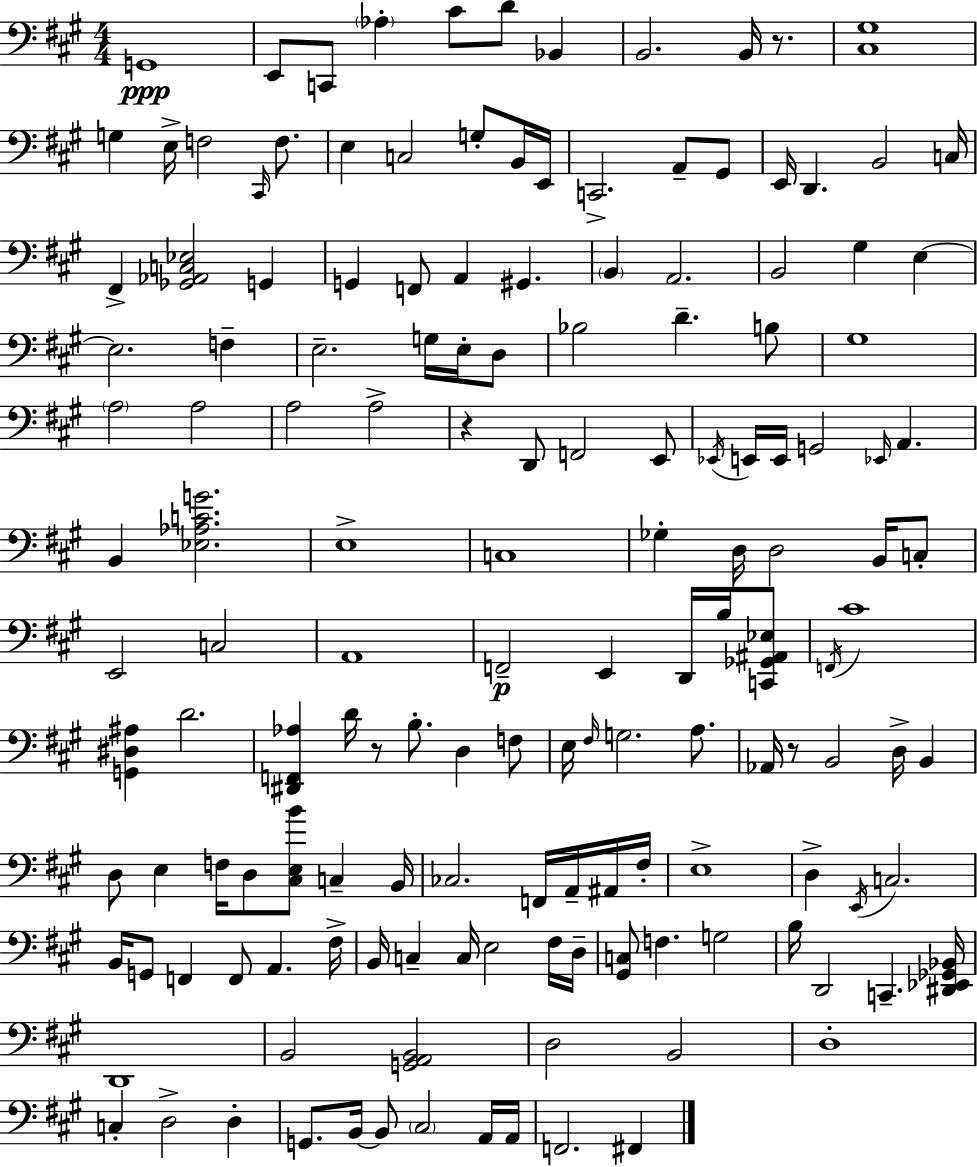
G2/w E2/e C2/e Ab3/q C#4/e D4/e Bb2/q B2/h. B2/s R/e. [C#3,G#3]/w G3/q E3/s F3/h {C#2/s} F3/e. E3/q C3/h G3/e B2/s E2/s C2/h. A2/e G#2/e E2/s D2/q. B2/h C3/s F#2/q [Gb2,Ab2,C3,Eb3]/h G2/q G2/q F2/e A2/q G#2/q. B2/q A2/h. B2/h G#3/q E3/q E3/h. F3/q E3/h. G3/s E3/s D3/e Bb3/h D4/q. B3/e G#3/w A3/h A3/h A3/h A3/h R/q D2/e F2/h E2/e {Eb2/s} E2/s E2/s G2/h {Eb2/s} A2/q. B2/q [Eb3,Ab3,C4,G4]/h. E3/w C3/w Gb3/q D3/s D3/h B2/s C3/e E2/h C3/h A2/w F2/h E2/q D2/s B3/s [C2,Gb2,A#2,Eb3]/e {F2/s} C#4/w [G2,D#3,A#3]/q D4/h. [D#2,F2,Ab3]/q D4/s R/e B3/e. D3/q F3/e E3/s {F#3/s} G3/h. A3/e. Ab2/s R/e B2/h D3/s B2/q D3/e E3/q F3/s D3/e [C#3,E3,B4]/e C3/q B2/s Cb3/h. F2/s A2/s A#2/s F#3/s E3/w D3/q {E2/s} C3/h. B2/s G2/e F2/q F2/e A2/q. F#3/s B2/s C3/q C3/s E3/h F#3/s D3/s [G#2,C3]/e F3/q. G3/h B3/s D2/h C2/q. [D#2,Eb2,Gb2,Bb2]/s D2/w B2/h [G2,A2,B2]/h D3/h B2/h D3/w C3/q D3/h D3/q G2/e. B2/s B2/e C#3/h A2/s A2/s F2/h. F#2/q